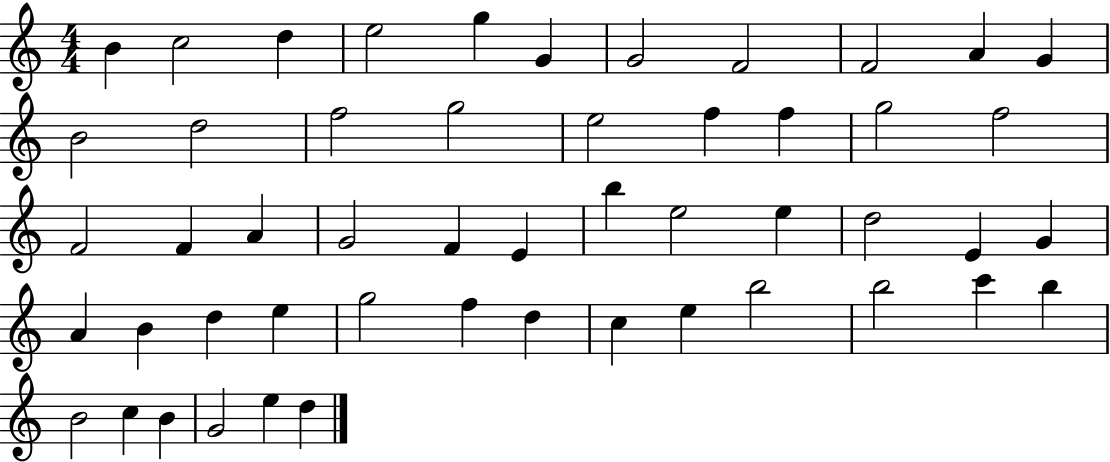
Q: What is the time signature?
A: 4/4